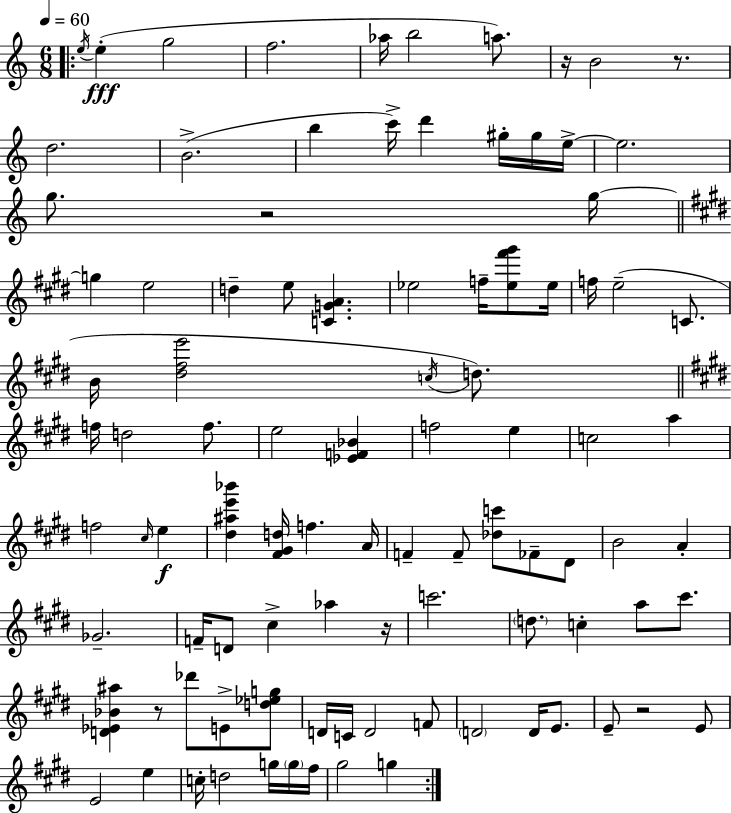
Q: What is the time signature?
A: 6/8